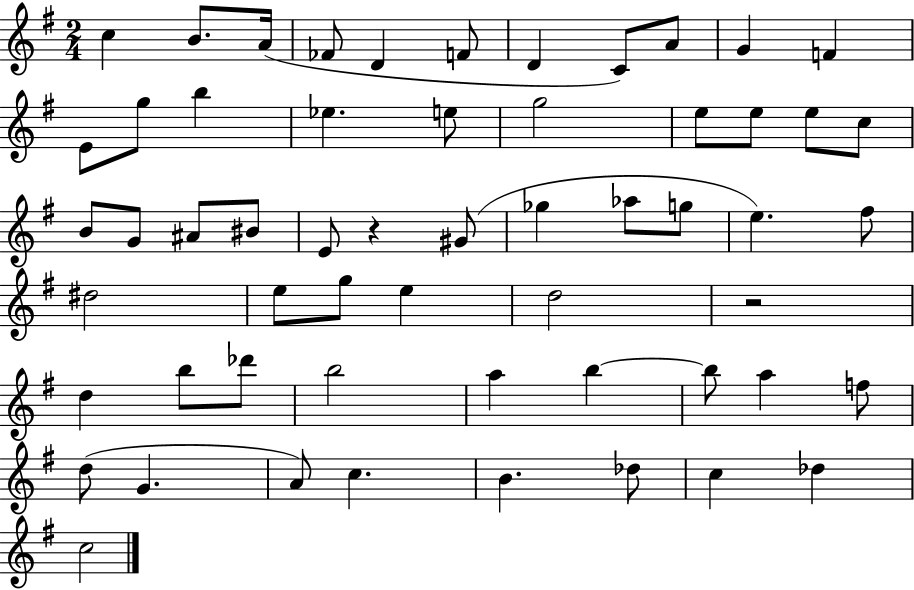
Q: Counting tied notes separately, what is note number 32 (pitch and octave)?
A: F#5